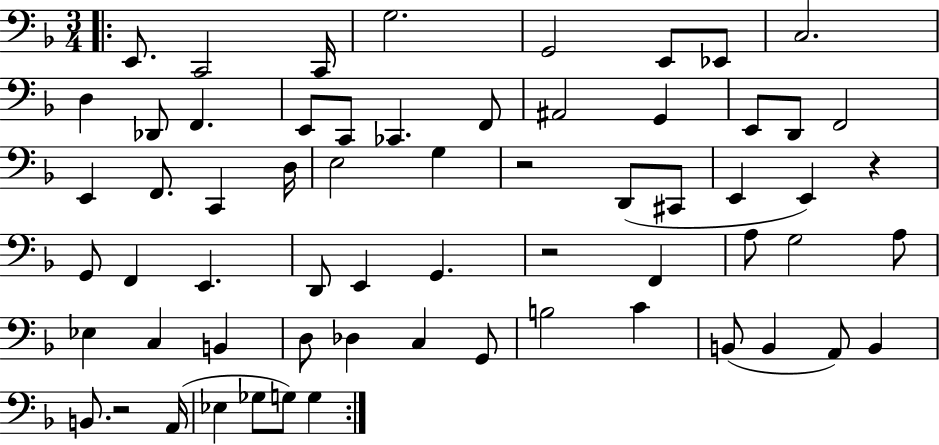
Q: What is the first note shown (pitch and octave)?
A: E2